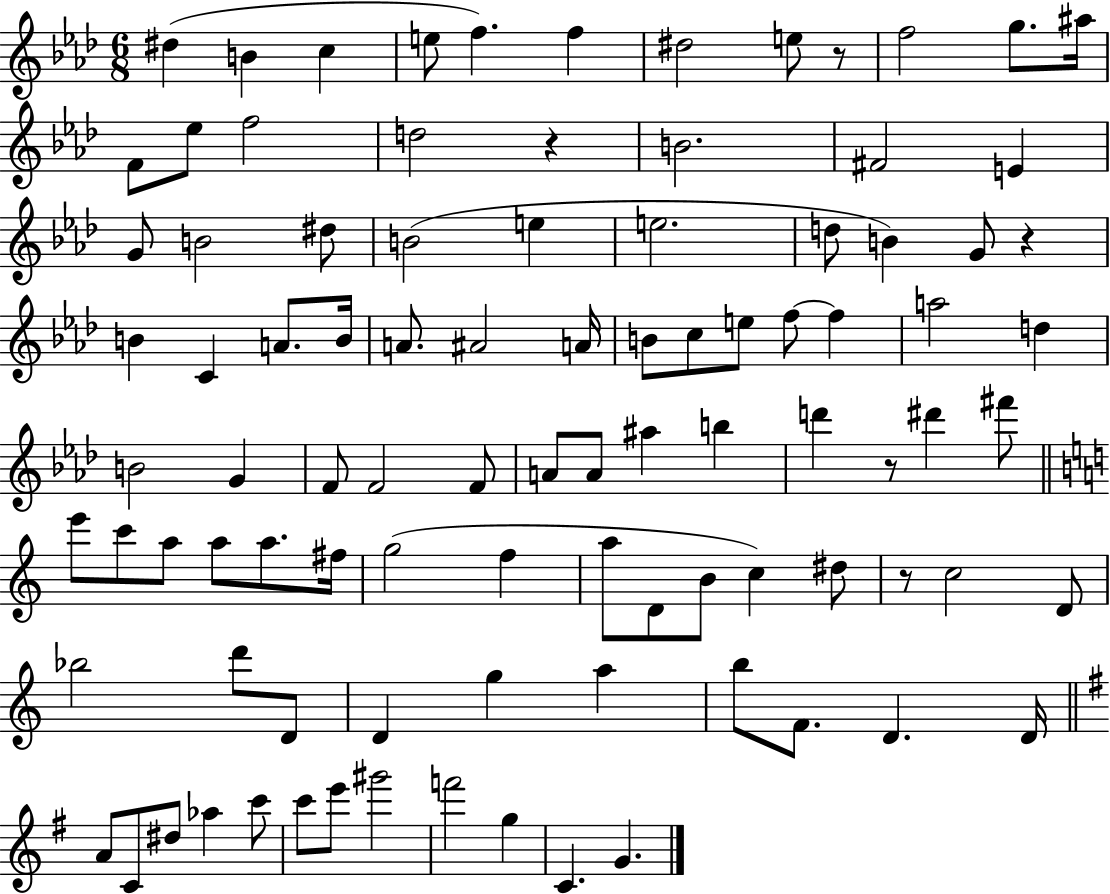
X:1
T:
M:6/8
L:1/8
K:Ab
(^d2 =B2 c2 | =e f3) f2 | ^d4 =e z | f4 g3/2 ^a/2 |
F e f4 | =d4 z2 | =B6 | ^F4 =E2 |
G =B4 ^d | (=B4 =e2 | =e6 | =d =B2) G z2 |
=B2 C2 =A3/2 =B/2 | =A3/2 ^A4 =A/2 | =B c =e f- f2 | =a4 =d2 |
=B4 G2 | F F4 F | =A =A ^a2 =b2 | =d'2 z ^d'2 ^f' ||
K:Am
e' c' a a a3/2 ^f/2 | (g4 f2 | a D B c2) ^d | z c4 D |
_b4 d' D | D2 g2 a2 | b F3/2 D3 D/2 ||
K:G
A C ^d _a2 c' | c' e' ^g'4 | =f'4 g2 | C3 G3 |]